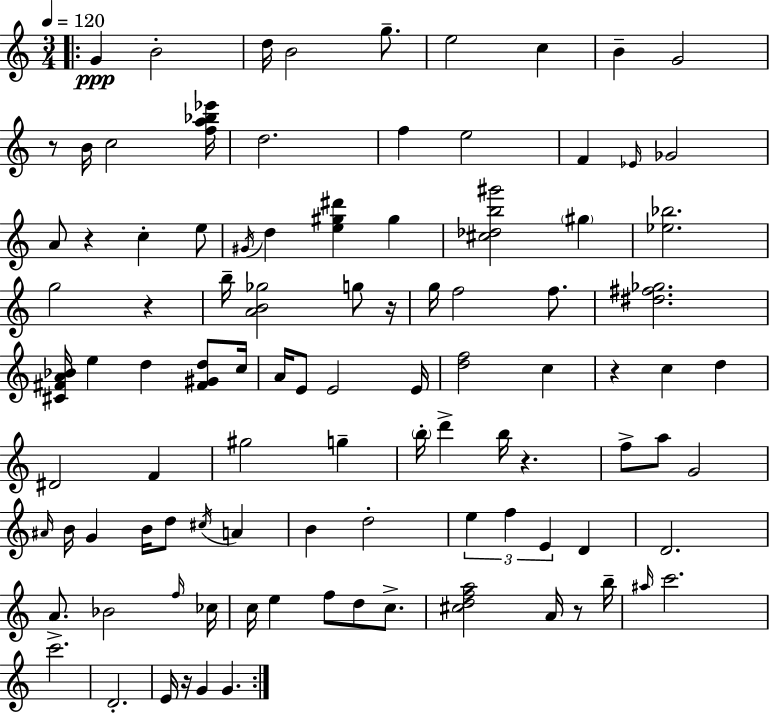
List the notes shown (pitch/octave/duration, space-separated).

G4/q B4/h D5/s B4/h G5/e. E5/h C5/q B4/q G4/h R/e B4/s C5/h [F5,A5,Bb5,Eb6]/s D5/h. F5/q E5/h F4/q {Eb4/s} Gb4/h A4/e R/q C5/q E5/e {G#4/s} D5/q [E5,G#5,D#6]/q G#5/q [C#5,Db5,B5,G#6]/h G#5/q [Eb5,Bb5]/h. G5/h R/q B5/s [A4,B4,Gb5]/h G5/e R/s G5/s F5/h F5/e. [D#5,F#5,Gb5]/h. [C#4,F#4,A4,Bb4]/s E5/q D5/q [F#4,G#4,D5]/e C5/s A4/s E4/e E4/h E4/s [D5,F5]/h C5/q R/q C5/q D5/q D#4/h F4/q G#5/h G5/q B5/s D6/q B5/s R/q. F5/e A5/e G4/h {A#4/s} B4/s G4/q B4/s D5/e {C#5/s} A4/q B4/q D5/h 3(E5/q F5/q E4/q) D4/q D4/h. A4/e. Bb4/h {F5/s} Cb5/s C5/s E5/q F5/e D5/e C5/e. [C#5,D5,F5,A5]/h A4/s R/e B5/s {A#5/s} C6/h. C6/h. D4/h. E4/s R/s G4/q G4/q.